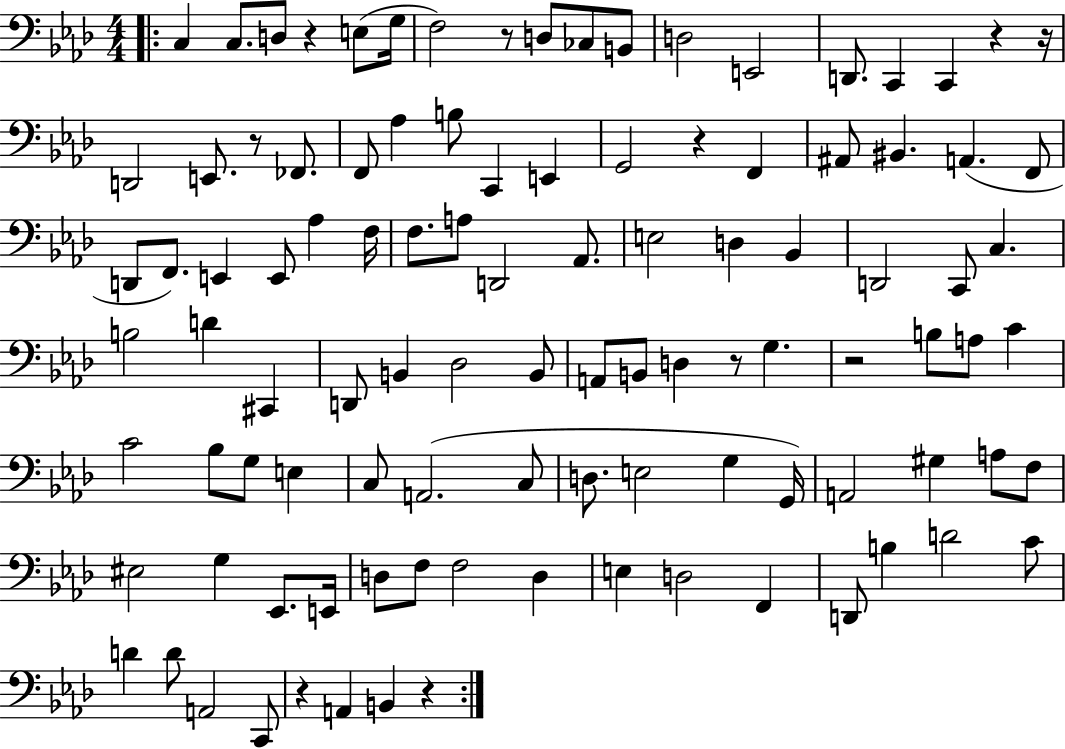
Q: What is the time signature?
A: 4/4